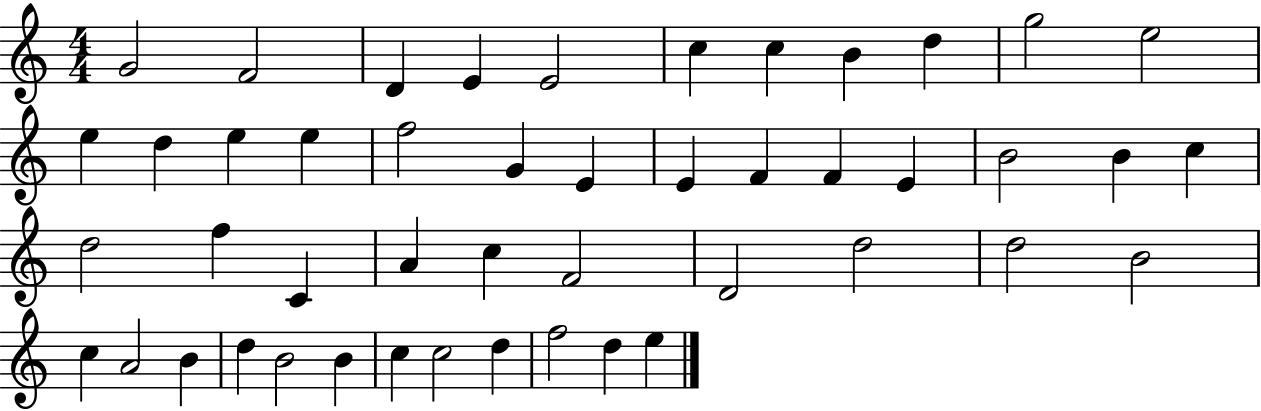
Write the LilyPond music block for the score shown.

{
  \clef treble
  \numericTimeSignature
  \time 4/4
  \key c \major
  g'2 f'2 | d'4 e'4 e'2 | c''4 c''4 b'4 d''4 | g''2 e''2 | \break e''4 d''4 e''4 e''4 | f''2 g'4 e'4 | e'4 f'4 f'4 e'4 | b'2 b'4 c''4 | \break d''2 f''4 c'4 | a'4 c''4 f'2 | d'2 d''2 | d''2 b'2 | \break c''4 a'2 b'4 | d''4 b'2 b'4 | c''4 c''2 d''4 | f''2 d''4 e''4 | \break \bar "|."
}